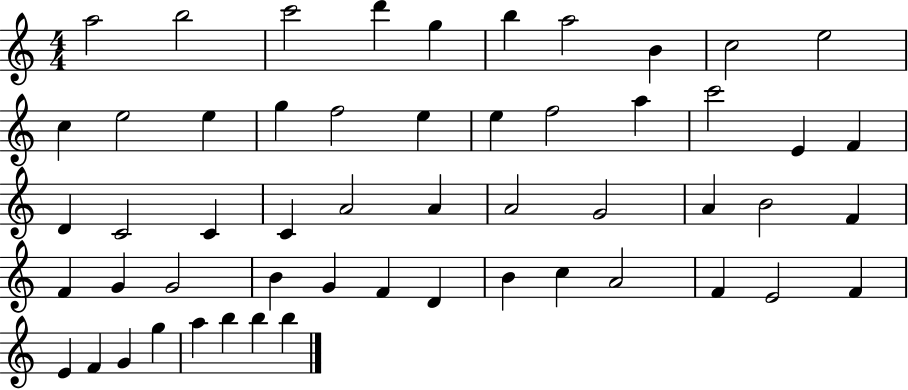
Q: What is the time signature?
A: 4/4